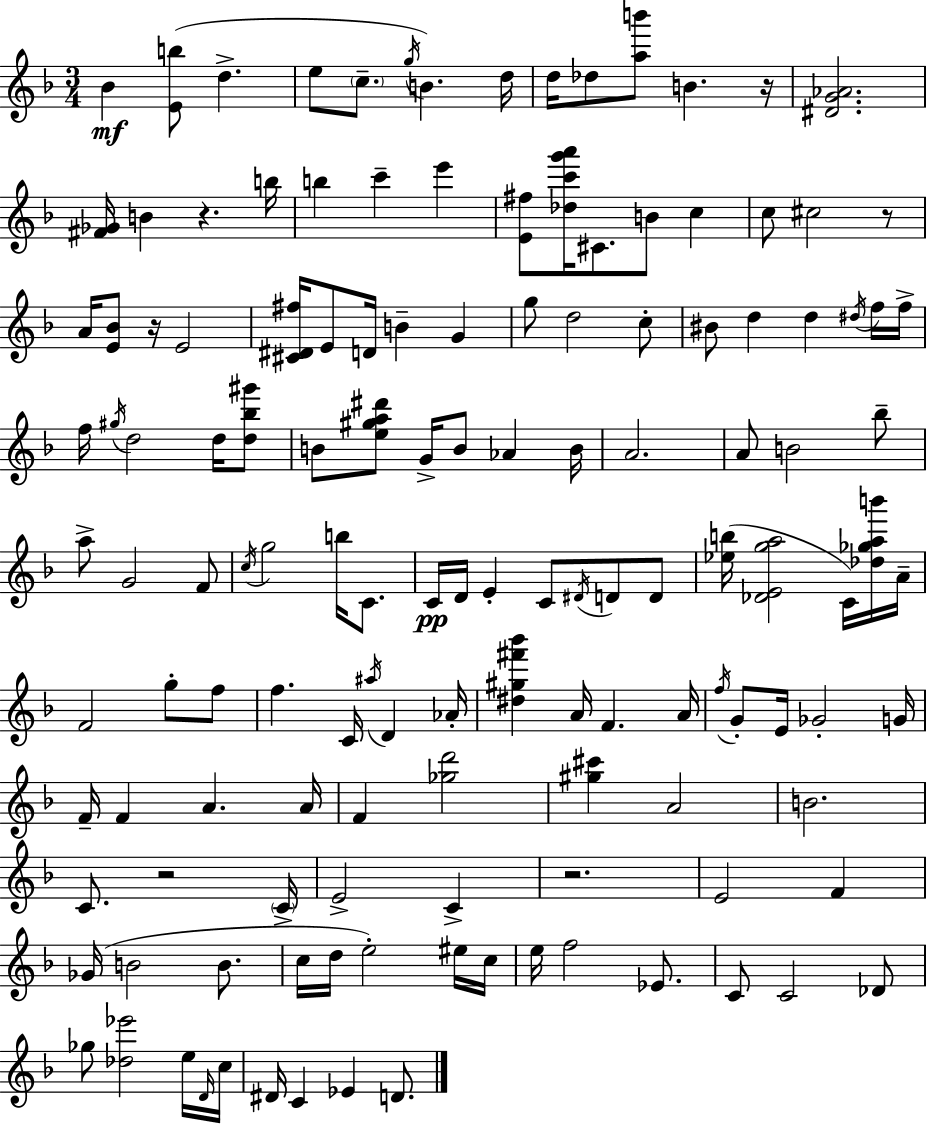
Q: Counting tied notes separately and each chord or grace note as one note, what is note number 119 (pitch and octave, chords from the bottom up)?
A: F5